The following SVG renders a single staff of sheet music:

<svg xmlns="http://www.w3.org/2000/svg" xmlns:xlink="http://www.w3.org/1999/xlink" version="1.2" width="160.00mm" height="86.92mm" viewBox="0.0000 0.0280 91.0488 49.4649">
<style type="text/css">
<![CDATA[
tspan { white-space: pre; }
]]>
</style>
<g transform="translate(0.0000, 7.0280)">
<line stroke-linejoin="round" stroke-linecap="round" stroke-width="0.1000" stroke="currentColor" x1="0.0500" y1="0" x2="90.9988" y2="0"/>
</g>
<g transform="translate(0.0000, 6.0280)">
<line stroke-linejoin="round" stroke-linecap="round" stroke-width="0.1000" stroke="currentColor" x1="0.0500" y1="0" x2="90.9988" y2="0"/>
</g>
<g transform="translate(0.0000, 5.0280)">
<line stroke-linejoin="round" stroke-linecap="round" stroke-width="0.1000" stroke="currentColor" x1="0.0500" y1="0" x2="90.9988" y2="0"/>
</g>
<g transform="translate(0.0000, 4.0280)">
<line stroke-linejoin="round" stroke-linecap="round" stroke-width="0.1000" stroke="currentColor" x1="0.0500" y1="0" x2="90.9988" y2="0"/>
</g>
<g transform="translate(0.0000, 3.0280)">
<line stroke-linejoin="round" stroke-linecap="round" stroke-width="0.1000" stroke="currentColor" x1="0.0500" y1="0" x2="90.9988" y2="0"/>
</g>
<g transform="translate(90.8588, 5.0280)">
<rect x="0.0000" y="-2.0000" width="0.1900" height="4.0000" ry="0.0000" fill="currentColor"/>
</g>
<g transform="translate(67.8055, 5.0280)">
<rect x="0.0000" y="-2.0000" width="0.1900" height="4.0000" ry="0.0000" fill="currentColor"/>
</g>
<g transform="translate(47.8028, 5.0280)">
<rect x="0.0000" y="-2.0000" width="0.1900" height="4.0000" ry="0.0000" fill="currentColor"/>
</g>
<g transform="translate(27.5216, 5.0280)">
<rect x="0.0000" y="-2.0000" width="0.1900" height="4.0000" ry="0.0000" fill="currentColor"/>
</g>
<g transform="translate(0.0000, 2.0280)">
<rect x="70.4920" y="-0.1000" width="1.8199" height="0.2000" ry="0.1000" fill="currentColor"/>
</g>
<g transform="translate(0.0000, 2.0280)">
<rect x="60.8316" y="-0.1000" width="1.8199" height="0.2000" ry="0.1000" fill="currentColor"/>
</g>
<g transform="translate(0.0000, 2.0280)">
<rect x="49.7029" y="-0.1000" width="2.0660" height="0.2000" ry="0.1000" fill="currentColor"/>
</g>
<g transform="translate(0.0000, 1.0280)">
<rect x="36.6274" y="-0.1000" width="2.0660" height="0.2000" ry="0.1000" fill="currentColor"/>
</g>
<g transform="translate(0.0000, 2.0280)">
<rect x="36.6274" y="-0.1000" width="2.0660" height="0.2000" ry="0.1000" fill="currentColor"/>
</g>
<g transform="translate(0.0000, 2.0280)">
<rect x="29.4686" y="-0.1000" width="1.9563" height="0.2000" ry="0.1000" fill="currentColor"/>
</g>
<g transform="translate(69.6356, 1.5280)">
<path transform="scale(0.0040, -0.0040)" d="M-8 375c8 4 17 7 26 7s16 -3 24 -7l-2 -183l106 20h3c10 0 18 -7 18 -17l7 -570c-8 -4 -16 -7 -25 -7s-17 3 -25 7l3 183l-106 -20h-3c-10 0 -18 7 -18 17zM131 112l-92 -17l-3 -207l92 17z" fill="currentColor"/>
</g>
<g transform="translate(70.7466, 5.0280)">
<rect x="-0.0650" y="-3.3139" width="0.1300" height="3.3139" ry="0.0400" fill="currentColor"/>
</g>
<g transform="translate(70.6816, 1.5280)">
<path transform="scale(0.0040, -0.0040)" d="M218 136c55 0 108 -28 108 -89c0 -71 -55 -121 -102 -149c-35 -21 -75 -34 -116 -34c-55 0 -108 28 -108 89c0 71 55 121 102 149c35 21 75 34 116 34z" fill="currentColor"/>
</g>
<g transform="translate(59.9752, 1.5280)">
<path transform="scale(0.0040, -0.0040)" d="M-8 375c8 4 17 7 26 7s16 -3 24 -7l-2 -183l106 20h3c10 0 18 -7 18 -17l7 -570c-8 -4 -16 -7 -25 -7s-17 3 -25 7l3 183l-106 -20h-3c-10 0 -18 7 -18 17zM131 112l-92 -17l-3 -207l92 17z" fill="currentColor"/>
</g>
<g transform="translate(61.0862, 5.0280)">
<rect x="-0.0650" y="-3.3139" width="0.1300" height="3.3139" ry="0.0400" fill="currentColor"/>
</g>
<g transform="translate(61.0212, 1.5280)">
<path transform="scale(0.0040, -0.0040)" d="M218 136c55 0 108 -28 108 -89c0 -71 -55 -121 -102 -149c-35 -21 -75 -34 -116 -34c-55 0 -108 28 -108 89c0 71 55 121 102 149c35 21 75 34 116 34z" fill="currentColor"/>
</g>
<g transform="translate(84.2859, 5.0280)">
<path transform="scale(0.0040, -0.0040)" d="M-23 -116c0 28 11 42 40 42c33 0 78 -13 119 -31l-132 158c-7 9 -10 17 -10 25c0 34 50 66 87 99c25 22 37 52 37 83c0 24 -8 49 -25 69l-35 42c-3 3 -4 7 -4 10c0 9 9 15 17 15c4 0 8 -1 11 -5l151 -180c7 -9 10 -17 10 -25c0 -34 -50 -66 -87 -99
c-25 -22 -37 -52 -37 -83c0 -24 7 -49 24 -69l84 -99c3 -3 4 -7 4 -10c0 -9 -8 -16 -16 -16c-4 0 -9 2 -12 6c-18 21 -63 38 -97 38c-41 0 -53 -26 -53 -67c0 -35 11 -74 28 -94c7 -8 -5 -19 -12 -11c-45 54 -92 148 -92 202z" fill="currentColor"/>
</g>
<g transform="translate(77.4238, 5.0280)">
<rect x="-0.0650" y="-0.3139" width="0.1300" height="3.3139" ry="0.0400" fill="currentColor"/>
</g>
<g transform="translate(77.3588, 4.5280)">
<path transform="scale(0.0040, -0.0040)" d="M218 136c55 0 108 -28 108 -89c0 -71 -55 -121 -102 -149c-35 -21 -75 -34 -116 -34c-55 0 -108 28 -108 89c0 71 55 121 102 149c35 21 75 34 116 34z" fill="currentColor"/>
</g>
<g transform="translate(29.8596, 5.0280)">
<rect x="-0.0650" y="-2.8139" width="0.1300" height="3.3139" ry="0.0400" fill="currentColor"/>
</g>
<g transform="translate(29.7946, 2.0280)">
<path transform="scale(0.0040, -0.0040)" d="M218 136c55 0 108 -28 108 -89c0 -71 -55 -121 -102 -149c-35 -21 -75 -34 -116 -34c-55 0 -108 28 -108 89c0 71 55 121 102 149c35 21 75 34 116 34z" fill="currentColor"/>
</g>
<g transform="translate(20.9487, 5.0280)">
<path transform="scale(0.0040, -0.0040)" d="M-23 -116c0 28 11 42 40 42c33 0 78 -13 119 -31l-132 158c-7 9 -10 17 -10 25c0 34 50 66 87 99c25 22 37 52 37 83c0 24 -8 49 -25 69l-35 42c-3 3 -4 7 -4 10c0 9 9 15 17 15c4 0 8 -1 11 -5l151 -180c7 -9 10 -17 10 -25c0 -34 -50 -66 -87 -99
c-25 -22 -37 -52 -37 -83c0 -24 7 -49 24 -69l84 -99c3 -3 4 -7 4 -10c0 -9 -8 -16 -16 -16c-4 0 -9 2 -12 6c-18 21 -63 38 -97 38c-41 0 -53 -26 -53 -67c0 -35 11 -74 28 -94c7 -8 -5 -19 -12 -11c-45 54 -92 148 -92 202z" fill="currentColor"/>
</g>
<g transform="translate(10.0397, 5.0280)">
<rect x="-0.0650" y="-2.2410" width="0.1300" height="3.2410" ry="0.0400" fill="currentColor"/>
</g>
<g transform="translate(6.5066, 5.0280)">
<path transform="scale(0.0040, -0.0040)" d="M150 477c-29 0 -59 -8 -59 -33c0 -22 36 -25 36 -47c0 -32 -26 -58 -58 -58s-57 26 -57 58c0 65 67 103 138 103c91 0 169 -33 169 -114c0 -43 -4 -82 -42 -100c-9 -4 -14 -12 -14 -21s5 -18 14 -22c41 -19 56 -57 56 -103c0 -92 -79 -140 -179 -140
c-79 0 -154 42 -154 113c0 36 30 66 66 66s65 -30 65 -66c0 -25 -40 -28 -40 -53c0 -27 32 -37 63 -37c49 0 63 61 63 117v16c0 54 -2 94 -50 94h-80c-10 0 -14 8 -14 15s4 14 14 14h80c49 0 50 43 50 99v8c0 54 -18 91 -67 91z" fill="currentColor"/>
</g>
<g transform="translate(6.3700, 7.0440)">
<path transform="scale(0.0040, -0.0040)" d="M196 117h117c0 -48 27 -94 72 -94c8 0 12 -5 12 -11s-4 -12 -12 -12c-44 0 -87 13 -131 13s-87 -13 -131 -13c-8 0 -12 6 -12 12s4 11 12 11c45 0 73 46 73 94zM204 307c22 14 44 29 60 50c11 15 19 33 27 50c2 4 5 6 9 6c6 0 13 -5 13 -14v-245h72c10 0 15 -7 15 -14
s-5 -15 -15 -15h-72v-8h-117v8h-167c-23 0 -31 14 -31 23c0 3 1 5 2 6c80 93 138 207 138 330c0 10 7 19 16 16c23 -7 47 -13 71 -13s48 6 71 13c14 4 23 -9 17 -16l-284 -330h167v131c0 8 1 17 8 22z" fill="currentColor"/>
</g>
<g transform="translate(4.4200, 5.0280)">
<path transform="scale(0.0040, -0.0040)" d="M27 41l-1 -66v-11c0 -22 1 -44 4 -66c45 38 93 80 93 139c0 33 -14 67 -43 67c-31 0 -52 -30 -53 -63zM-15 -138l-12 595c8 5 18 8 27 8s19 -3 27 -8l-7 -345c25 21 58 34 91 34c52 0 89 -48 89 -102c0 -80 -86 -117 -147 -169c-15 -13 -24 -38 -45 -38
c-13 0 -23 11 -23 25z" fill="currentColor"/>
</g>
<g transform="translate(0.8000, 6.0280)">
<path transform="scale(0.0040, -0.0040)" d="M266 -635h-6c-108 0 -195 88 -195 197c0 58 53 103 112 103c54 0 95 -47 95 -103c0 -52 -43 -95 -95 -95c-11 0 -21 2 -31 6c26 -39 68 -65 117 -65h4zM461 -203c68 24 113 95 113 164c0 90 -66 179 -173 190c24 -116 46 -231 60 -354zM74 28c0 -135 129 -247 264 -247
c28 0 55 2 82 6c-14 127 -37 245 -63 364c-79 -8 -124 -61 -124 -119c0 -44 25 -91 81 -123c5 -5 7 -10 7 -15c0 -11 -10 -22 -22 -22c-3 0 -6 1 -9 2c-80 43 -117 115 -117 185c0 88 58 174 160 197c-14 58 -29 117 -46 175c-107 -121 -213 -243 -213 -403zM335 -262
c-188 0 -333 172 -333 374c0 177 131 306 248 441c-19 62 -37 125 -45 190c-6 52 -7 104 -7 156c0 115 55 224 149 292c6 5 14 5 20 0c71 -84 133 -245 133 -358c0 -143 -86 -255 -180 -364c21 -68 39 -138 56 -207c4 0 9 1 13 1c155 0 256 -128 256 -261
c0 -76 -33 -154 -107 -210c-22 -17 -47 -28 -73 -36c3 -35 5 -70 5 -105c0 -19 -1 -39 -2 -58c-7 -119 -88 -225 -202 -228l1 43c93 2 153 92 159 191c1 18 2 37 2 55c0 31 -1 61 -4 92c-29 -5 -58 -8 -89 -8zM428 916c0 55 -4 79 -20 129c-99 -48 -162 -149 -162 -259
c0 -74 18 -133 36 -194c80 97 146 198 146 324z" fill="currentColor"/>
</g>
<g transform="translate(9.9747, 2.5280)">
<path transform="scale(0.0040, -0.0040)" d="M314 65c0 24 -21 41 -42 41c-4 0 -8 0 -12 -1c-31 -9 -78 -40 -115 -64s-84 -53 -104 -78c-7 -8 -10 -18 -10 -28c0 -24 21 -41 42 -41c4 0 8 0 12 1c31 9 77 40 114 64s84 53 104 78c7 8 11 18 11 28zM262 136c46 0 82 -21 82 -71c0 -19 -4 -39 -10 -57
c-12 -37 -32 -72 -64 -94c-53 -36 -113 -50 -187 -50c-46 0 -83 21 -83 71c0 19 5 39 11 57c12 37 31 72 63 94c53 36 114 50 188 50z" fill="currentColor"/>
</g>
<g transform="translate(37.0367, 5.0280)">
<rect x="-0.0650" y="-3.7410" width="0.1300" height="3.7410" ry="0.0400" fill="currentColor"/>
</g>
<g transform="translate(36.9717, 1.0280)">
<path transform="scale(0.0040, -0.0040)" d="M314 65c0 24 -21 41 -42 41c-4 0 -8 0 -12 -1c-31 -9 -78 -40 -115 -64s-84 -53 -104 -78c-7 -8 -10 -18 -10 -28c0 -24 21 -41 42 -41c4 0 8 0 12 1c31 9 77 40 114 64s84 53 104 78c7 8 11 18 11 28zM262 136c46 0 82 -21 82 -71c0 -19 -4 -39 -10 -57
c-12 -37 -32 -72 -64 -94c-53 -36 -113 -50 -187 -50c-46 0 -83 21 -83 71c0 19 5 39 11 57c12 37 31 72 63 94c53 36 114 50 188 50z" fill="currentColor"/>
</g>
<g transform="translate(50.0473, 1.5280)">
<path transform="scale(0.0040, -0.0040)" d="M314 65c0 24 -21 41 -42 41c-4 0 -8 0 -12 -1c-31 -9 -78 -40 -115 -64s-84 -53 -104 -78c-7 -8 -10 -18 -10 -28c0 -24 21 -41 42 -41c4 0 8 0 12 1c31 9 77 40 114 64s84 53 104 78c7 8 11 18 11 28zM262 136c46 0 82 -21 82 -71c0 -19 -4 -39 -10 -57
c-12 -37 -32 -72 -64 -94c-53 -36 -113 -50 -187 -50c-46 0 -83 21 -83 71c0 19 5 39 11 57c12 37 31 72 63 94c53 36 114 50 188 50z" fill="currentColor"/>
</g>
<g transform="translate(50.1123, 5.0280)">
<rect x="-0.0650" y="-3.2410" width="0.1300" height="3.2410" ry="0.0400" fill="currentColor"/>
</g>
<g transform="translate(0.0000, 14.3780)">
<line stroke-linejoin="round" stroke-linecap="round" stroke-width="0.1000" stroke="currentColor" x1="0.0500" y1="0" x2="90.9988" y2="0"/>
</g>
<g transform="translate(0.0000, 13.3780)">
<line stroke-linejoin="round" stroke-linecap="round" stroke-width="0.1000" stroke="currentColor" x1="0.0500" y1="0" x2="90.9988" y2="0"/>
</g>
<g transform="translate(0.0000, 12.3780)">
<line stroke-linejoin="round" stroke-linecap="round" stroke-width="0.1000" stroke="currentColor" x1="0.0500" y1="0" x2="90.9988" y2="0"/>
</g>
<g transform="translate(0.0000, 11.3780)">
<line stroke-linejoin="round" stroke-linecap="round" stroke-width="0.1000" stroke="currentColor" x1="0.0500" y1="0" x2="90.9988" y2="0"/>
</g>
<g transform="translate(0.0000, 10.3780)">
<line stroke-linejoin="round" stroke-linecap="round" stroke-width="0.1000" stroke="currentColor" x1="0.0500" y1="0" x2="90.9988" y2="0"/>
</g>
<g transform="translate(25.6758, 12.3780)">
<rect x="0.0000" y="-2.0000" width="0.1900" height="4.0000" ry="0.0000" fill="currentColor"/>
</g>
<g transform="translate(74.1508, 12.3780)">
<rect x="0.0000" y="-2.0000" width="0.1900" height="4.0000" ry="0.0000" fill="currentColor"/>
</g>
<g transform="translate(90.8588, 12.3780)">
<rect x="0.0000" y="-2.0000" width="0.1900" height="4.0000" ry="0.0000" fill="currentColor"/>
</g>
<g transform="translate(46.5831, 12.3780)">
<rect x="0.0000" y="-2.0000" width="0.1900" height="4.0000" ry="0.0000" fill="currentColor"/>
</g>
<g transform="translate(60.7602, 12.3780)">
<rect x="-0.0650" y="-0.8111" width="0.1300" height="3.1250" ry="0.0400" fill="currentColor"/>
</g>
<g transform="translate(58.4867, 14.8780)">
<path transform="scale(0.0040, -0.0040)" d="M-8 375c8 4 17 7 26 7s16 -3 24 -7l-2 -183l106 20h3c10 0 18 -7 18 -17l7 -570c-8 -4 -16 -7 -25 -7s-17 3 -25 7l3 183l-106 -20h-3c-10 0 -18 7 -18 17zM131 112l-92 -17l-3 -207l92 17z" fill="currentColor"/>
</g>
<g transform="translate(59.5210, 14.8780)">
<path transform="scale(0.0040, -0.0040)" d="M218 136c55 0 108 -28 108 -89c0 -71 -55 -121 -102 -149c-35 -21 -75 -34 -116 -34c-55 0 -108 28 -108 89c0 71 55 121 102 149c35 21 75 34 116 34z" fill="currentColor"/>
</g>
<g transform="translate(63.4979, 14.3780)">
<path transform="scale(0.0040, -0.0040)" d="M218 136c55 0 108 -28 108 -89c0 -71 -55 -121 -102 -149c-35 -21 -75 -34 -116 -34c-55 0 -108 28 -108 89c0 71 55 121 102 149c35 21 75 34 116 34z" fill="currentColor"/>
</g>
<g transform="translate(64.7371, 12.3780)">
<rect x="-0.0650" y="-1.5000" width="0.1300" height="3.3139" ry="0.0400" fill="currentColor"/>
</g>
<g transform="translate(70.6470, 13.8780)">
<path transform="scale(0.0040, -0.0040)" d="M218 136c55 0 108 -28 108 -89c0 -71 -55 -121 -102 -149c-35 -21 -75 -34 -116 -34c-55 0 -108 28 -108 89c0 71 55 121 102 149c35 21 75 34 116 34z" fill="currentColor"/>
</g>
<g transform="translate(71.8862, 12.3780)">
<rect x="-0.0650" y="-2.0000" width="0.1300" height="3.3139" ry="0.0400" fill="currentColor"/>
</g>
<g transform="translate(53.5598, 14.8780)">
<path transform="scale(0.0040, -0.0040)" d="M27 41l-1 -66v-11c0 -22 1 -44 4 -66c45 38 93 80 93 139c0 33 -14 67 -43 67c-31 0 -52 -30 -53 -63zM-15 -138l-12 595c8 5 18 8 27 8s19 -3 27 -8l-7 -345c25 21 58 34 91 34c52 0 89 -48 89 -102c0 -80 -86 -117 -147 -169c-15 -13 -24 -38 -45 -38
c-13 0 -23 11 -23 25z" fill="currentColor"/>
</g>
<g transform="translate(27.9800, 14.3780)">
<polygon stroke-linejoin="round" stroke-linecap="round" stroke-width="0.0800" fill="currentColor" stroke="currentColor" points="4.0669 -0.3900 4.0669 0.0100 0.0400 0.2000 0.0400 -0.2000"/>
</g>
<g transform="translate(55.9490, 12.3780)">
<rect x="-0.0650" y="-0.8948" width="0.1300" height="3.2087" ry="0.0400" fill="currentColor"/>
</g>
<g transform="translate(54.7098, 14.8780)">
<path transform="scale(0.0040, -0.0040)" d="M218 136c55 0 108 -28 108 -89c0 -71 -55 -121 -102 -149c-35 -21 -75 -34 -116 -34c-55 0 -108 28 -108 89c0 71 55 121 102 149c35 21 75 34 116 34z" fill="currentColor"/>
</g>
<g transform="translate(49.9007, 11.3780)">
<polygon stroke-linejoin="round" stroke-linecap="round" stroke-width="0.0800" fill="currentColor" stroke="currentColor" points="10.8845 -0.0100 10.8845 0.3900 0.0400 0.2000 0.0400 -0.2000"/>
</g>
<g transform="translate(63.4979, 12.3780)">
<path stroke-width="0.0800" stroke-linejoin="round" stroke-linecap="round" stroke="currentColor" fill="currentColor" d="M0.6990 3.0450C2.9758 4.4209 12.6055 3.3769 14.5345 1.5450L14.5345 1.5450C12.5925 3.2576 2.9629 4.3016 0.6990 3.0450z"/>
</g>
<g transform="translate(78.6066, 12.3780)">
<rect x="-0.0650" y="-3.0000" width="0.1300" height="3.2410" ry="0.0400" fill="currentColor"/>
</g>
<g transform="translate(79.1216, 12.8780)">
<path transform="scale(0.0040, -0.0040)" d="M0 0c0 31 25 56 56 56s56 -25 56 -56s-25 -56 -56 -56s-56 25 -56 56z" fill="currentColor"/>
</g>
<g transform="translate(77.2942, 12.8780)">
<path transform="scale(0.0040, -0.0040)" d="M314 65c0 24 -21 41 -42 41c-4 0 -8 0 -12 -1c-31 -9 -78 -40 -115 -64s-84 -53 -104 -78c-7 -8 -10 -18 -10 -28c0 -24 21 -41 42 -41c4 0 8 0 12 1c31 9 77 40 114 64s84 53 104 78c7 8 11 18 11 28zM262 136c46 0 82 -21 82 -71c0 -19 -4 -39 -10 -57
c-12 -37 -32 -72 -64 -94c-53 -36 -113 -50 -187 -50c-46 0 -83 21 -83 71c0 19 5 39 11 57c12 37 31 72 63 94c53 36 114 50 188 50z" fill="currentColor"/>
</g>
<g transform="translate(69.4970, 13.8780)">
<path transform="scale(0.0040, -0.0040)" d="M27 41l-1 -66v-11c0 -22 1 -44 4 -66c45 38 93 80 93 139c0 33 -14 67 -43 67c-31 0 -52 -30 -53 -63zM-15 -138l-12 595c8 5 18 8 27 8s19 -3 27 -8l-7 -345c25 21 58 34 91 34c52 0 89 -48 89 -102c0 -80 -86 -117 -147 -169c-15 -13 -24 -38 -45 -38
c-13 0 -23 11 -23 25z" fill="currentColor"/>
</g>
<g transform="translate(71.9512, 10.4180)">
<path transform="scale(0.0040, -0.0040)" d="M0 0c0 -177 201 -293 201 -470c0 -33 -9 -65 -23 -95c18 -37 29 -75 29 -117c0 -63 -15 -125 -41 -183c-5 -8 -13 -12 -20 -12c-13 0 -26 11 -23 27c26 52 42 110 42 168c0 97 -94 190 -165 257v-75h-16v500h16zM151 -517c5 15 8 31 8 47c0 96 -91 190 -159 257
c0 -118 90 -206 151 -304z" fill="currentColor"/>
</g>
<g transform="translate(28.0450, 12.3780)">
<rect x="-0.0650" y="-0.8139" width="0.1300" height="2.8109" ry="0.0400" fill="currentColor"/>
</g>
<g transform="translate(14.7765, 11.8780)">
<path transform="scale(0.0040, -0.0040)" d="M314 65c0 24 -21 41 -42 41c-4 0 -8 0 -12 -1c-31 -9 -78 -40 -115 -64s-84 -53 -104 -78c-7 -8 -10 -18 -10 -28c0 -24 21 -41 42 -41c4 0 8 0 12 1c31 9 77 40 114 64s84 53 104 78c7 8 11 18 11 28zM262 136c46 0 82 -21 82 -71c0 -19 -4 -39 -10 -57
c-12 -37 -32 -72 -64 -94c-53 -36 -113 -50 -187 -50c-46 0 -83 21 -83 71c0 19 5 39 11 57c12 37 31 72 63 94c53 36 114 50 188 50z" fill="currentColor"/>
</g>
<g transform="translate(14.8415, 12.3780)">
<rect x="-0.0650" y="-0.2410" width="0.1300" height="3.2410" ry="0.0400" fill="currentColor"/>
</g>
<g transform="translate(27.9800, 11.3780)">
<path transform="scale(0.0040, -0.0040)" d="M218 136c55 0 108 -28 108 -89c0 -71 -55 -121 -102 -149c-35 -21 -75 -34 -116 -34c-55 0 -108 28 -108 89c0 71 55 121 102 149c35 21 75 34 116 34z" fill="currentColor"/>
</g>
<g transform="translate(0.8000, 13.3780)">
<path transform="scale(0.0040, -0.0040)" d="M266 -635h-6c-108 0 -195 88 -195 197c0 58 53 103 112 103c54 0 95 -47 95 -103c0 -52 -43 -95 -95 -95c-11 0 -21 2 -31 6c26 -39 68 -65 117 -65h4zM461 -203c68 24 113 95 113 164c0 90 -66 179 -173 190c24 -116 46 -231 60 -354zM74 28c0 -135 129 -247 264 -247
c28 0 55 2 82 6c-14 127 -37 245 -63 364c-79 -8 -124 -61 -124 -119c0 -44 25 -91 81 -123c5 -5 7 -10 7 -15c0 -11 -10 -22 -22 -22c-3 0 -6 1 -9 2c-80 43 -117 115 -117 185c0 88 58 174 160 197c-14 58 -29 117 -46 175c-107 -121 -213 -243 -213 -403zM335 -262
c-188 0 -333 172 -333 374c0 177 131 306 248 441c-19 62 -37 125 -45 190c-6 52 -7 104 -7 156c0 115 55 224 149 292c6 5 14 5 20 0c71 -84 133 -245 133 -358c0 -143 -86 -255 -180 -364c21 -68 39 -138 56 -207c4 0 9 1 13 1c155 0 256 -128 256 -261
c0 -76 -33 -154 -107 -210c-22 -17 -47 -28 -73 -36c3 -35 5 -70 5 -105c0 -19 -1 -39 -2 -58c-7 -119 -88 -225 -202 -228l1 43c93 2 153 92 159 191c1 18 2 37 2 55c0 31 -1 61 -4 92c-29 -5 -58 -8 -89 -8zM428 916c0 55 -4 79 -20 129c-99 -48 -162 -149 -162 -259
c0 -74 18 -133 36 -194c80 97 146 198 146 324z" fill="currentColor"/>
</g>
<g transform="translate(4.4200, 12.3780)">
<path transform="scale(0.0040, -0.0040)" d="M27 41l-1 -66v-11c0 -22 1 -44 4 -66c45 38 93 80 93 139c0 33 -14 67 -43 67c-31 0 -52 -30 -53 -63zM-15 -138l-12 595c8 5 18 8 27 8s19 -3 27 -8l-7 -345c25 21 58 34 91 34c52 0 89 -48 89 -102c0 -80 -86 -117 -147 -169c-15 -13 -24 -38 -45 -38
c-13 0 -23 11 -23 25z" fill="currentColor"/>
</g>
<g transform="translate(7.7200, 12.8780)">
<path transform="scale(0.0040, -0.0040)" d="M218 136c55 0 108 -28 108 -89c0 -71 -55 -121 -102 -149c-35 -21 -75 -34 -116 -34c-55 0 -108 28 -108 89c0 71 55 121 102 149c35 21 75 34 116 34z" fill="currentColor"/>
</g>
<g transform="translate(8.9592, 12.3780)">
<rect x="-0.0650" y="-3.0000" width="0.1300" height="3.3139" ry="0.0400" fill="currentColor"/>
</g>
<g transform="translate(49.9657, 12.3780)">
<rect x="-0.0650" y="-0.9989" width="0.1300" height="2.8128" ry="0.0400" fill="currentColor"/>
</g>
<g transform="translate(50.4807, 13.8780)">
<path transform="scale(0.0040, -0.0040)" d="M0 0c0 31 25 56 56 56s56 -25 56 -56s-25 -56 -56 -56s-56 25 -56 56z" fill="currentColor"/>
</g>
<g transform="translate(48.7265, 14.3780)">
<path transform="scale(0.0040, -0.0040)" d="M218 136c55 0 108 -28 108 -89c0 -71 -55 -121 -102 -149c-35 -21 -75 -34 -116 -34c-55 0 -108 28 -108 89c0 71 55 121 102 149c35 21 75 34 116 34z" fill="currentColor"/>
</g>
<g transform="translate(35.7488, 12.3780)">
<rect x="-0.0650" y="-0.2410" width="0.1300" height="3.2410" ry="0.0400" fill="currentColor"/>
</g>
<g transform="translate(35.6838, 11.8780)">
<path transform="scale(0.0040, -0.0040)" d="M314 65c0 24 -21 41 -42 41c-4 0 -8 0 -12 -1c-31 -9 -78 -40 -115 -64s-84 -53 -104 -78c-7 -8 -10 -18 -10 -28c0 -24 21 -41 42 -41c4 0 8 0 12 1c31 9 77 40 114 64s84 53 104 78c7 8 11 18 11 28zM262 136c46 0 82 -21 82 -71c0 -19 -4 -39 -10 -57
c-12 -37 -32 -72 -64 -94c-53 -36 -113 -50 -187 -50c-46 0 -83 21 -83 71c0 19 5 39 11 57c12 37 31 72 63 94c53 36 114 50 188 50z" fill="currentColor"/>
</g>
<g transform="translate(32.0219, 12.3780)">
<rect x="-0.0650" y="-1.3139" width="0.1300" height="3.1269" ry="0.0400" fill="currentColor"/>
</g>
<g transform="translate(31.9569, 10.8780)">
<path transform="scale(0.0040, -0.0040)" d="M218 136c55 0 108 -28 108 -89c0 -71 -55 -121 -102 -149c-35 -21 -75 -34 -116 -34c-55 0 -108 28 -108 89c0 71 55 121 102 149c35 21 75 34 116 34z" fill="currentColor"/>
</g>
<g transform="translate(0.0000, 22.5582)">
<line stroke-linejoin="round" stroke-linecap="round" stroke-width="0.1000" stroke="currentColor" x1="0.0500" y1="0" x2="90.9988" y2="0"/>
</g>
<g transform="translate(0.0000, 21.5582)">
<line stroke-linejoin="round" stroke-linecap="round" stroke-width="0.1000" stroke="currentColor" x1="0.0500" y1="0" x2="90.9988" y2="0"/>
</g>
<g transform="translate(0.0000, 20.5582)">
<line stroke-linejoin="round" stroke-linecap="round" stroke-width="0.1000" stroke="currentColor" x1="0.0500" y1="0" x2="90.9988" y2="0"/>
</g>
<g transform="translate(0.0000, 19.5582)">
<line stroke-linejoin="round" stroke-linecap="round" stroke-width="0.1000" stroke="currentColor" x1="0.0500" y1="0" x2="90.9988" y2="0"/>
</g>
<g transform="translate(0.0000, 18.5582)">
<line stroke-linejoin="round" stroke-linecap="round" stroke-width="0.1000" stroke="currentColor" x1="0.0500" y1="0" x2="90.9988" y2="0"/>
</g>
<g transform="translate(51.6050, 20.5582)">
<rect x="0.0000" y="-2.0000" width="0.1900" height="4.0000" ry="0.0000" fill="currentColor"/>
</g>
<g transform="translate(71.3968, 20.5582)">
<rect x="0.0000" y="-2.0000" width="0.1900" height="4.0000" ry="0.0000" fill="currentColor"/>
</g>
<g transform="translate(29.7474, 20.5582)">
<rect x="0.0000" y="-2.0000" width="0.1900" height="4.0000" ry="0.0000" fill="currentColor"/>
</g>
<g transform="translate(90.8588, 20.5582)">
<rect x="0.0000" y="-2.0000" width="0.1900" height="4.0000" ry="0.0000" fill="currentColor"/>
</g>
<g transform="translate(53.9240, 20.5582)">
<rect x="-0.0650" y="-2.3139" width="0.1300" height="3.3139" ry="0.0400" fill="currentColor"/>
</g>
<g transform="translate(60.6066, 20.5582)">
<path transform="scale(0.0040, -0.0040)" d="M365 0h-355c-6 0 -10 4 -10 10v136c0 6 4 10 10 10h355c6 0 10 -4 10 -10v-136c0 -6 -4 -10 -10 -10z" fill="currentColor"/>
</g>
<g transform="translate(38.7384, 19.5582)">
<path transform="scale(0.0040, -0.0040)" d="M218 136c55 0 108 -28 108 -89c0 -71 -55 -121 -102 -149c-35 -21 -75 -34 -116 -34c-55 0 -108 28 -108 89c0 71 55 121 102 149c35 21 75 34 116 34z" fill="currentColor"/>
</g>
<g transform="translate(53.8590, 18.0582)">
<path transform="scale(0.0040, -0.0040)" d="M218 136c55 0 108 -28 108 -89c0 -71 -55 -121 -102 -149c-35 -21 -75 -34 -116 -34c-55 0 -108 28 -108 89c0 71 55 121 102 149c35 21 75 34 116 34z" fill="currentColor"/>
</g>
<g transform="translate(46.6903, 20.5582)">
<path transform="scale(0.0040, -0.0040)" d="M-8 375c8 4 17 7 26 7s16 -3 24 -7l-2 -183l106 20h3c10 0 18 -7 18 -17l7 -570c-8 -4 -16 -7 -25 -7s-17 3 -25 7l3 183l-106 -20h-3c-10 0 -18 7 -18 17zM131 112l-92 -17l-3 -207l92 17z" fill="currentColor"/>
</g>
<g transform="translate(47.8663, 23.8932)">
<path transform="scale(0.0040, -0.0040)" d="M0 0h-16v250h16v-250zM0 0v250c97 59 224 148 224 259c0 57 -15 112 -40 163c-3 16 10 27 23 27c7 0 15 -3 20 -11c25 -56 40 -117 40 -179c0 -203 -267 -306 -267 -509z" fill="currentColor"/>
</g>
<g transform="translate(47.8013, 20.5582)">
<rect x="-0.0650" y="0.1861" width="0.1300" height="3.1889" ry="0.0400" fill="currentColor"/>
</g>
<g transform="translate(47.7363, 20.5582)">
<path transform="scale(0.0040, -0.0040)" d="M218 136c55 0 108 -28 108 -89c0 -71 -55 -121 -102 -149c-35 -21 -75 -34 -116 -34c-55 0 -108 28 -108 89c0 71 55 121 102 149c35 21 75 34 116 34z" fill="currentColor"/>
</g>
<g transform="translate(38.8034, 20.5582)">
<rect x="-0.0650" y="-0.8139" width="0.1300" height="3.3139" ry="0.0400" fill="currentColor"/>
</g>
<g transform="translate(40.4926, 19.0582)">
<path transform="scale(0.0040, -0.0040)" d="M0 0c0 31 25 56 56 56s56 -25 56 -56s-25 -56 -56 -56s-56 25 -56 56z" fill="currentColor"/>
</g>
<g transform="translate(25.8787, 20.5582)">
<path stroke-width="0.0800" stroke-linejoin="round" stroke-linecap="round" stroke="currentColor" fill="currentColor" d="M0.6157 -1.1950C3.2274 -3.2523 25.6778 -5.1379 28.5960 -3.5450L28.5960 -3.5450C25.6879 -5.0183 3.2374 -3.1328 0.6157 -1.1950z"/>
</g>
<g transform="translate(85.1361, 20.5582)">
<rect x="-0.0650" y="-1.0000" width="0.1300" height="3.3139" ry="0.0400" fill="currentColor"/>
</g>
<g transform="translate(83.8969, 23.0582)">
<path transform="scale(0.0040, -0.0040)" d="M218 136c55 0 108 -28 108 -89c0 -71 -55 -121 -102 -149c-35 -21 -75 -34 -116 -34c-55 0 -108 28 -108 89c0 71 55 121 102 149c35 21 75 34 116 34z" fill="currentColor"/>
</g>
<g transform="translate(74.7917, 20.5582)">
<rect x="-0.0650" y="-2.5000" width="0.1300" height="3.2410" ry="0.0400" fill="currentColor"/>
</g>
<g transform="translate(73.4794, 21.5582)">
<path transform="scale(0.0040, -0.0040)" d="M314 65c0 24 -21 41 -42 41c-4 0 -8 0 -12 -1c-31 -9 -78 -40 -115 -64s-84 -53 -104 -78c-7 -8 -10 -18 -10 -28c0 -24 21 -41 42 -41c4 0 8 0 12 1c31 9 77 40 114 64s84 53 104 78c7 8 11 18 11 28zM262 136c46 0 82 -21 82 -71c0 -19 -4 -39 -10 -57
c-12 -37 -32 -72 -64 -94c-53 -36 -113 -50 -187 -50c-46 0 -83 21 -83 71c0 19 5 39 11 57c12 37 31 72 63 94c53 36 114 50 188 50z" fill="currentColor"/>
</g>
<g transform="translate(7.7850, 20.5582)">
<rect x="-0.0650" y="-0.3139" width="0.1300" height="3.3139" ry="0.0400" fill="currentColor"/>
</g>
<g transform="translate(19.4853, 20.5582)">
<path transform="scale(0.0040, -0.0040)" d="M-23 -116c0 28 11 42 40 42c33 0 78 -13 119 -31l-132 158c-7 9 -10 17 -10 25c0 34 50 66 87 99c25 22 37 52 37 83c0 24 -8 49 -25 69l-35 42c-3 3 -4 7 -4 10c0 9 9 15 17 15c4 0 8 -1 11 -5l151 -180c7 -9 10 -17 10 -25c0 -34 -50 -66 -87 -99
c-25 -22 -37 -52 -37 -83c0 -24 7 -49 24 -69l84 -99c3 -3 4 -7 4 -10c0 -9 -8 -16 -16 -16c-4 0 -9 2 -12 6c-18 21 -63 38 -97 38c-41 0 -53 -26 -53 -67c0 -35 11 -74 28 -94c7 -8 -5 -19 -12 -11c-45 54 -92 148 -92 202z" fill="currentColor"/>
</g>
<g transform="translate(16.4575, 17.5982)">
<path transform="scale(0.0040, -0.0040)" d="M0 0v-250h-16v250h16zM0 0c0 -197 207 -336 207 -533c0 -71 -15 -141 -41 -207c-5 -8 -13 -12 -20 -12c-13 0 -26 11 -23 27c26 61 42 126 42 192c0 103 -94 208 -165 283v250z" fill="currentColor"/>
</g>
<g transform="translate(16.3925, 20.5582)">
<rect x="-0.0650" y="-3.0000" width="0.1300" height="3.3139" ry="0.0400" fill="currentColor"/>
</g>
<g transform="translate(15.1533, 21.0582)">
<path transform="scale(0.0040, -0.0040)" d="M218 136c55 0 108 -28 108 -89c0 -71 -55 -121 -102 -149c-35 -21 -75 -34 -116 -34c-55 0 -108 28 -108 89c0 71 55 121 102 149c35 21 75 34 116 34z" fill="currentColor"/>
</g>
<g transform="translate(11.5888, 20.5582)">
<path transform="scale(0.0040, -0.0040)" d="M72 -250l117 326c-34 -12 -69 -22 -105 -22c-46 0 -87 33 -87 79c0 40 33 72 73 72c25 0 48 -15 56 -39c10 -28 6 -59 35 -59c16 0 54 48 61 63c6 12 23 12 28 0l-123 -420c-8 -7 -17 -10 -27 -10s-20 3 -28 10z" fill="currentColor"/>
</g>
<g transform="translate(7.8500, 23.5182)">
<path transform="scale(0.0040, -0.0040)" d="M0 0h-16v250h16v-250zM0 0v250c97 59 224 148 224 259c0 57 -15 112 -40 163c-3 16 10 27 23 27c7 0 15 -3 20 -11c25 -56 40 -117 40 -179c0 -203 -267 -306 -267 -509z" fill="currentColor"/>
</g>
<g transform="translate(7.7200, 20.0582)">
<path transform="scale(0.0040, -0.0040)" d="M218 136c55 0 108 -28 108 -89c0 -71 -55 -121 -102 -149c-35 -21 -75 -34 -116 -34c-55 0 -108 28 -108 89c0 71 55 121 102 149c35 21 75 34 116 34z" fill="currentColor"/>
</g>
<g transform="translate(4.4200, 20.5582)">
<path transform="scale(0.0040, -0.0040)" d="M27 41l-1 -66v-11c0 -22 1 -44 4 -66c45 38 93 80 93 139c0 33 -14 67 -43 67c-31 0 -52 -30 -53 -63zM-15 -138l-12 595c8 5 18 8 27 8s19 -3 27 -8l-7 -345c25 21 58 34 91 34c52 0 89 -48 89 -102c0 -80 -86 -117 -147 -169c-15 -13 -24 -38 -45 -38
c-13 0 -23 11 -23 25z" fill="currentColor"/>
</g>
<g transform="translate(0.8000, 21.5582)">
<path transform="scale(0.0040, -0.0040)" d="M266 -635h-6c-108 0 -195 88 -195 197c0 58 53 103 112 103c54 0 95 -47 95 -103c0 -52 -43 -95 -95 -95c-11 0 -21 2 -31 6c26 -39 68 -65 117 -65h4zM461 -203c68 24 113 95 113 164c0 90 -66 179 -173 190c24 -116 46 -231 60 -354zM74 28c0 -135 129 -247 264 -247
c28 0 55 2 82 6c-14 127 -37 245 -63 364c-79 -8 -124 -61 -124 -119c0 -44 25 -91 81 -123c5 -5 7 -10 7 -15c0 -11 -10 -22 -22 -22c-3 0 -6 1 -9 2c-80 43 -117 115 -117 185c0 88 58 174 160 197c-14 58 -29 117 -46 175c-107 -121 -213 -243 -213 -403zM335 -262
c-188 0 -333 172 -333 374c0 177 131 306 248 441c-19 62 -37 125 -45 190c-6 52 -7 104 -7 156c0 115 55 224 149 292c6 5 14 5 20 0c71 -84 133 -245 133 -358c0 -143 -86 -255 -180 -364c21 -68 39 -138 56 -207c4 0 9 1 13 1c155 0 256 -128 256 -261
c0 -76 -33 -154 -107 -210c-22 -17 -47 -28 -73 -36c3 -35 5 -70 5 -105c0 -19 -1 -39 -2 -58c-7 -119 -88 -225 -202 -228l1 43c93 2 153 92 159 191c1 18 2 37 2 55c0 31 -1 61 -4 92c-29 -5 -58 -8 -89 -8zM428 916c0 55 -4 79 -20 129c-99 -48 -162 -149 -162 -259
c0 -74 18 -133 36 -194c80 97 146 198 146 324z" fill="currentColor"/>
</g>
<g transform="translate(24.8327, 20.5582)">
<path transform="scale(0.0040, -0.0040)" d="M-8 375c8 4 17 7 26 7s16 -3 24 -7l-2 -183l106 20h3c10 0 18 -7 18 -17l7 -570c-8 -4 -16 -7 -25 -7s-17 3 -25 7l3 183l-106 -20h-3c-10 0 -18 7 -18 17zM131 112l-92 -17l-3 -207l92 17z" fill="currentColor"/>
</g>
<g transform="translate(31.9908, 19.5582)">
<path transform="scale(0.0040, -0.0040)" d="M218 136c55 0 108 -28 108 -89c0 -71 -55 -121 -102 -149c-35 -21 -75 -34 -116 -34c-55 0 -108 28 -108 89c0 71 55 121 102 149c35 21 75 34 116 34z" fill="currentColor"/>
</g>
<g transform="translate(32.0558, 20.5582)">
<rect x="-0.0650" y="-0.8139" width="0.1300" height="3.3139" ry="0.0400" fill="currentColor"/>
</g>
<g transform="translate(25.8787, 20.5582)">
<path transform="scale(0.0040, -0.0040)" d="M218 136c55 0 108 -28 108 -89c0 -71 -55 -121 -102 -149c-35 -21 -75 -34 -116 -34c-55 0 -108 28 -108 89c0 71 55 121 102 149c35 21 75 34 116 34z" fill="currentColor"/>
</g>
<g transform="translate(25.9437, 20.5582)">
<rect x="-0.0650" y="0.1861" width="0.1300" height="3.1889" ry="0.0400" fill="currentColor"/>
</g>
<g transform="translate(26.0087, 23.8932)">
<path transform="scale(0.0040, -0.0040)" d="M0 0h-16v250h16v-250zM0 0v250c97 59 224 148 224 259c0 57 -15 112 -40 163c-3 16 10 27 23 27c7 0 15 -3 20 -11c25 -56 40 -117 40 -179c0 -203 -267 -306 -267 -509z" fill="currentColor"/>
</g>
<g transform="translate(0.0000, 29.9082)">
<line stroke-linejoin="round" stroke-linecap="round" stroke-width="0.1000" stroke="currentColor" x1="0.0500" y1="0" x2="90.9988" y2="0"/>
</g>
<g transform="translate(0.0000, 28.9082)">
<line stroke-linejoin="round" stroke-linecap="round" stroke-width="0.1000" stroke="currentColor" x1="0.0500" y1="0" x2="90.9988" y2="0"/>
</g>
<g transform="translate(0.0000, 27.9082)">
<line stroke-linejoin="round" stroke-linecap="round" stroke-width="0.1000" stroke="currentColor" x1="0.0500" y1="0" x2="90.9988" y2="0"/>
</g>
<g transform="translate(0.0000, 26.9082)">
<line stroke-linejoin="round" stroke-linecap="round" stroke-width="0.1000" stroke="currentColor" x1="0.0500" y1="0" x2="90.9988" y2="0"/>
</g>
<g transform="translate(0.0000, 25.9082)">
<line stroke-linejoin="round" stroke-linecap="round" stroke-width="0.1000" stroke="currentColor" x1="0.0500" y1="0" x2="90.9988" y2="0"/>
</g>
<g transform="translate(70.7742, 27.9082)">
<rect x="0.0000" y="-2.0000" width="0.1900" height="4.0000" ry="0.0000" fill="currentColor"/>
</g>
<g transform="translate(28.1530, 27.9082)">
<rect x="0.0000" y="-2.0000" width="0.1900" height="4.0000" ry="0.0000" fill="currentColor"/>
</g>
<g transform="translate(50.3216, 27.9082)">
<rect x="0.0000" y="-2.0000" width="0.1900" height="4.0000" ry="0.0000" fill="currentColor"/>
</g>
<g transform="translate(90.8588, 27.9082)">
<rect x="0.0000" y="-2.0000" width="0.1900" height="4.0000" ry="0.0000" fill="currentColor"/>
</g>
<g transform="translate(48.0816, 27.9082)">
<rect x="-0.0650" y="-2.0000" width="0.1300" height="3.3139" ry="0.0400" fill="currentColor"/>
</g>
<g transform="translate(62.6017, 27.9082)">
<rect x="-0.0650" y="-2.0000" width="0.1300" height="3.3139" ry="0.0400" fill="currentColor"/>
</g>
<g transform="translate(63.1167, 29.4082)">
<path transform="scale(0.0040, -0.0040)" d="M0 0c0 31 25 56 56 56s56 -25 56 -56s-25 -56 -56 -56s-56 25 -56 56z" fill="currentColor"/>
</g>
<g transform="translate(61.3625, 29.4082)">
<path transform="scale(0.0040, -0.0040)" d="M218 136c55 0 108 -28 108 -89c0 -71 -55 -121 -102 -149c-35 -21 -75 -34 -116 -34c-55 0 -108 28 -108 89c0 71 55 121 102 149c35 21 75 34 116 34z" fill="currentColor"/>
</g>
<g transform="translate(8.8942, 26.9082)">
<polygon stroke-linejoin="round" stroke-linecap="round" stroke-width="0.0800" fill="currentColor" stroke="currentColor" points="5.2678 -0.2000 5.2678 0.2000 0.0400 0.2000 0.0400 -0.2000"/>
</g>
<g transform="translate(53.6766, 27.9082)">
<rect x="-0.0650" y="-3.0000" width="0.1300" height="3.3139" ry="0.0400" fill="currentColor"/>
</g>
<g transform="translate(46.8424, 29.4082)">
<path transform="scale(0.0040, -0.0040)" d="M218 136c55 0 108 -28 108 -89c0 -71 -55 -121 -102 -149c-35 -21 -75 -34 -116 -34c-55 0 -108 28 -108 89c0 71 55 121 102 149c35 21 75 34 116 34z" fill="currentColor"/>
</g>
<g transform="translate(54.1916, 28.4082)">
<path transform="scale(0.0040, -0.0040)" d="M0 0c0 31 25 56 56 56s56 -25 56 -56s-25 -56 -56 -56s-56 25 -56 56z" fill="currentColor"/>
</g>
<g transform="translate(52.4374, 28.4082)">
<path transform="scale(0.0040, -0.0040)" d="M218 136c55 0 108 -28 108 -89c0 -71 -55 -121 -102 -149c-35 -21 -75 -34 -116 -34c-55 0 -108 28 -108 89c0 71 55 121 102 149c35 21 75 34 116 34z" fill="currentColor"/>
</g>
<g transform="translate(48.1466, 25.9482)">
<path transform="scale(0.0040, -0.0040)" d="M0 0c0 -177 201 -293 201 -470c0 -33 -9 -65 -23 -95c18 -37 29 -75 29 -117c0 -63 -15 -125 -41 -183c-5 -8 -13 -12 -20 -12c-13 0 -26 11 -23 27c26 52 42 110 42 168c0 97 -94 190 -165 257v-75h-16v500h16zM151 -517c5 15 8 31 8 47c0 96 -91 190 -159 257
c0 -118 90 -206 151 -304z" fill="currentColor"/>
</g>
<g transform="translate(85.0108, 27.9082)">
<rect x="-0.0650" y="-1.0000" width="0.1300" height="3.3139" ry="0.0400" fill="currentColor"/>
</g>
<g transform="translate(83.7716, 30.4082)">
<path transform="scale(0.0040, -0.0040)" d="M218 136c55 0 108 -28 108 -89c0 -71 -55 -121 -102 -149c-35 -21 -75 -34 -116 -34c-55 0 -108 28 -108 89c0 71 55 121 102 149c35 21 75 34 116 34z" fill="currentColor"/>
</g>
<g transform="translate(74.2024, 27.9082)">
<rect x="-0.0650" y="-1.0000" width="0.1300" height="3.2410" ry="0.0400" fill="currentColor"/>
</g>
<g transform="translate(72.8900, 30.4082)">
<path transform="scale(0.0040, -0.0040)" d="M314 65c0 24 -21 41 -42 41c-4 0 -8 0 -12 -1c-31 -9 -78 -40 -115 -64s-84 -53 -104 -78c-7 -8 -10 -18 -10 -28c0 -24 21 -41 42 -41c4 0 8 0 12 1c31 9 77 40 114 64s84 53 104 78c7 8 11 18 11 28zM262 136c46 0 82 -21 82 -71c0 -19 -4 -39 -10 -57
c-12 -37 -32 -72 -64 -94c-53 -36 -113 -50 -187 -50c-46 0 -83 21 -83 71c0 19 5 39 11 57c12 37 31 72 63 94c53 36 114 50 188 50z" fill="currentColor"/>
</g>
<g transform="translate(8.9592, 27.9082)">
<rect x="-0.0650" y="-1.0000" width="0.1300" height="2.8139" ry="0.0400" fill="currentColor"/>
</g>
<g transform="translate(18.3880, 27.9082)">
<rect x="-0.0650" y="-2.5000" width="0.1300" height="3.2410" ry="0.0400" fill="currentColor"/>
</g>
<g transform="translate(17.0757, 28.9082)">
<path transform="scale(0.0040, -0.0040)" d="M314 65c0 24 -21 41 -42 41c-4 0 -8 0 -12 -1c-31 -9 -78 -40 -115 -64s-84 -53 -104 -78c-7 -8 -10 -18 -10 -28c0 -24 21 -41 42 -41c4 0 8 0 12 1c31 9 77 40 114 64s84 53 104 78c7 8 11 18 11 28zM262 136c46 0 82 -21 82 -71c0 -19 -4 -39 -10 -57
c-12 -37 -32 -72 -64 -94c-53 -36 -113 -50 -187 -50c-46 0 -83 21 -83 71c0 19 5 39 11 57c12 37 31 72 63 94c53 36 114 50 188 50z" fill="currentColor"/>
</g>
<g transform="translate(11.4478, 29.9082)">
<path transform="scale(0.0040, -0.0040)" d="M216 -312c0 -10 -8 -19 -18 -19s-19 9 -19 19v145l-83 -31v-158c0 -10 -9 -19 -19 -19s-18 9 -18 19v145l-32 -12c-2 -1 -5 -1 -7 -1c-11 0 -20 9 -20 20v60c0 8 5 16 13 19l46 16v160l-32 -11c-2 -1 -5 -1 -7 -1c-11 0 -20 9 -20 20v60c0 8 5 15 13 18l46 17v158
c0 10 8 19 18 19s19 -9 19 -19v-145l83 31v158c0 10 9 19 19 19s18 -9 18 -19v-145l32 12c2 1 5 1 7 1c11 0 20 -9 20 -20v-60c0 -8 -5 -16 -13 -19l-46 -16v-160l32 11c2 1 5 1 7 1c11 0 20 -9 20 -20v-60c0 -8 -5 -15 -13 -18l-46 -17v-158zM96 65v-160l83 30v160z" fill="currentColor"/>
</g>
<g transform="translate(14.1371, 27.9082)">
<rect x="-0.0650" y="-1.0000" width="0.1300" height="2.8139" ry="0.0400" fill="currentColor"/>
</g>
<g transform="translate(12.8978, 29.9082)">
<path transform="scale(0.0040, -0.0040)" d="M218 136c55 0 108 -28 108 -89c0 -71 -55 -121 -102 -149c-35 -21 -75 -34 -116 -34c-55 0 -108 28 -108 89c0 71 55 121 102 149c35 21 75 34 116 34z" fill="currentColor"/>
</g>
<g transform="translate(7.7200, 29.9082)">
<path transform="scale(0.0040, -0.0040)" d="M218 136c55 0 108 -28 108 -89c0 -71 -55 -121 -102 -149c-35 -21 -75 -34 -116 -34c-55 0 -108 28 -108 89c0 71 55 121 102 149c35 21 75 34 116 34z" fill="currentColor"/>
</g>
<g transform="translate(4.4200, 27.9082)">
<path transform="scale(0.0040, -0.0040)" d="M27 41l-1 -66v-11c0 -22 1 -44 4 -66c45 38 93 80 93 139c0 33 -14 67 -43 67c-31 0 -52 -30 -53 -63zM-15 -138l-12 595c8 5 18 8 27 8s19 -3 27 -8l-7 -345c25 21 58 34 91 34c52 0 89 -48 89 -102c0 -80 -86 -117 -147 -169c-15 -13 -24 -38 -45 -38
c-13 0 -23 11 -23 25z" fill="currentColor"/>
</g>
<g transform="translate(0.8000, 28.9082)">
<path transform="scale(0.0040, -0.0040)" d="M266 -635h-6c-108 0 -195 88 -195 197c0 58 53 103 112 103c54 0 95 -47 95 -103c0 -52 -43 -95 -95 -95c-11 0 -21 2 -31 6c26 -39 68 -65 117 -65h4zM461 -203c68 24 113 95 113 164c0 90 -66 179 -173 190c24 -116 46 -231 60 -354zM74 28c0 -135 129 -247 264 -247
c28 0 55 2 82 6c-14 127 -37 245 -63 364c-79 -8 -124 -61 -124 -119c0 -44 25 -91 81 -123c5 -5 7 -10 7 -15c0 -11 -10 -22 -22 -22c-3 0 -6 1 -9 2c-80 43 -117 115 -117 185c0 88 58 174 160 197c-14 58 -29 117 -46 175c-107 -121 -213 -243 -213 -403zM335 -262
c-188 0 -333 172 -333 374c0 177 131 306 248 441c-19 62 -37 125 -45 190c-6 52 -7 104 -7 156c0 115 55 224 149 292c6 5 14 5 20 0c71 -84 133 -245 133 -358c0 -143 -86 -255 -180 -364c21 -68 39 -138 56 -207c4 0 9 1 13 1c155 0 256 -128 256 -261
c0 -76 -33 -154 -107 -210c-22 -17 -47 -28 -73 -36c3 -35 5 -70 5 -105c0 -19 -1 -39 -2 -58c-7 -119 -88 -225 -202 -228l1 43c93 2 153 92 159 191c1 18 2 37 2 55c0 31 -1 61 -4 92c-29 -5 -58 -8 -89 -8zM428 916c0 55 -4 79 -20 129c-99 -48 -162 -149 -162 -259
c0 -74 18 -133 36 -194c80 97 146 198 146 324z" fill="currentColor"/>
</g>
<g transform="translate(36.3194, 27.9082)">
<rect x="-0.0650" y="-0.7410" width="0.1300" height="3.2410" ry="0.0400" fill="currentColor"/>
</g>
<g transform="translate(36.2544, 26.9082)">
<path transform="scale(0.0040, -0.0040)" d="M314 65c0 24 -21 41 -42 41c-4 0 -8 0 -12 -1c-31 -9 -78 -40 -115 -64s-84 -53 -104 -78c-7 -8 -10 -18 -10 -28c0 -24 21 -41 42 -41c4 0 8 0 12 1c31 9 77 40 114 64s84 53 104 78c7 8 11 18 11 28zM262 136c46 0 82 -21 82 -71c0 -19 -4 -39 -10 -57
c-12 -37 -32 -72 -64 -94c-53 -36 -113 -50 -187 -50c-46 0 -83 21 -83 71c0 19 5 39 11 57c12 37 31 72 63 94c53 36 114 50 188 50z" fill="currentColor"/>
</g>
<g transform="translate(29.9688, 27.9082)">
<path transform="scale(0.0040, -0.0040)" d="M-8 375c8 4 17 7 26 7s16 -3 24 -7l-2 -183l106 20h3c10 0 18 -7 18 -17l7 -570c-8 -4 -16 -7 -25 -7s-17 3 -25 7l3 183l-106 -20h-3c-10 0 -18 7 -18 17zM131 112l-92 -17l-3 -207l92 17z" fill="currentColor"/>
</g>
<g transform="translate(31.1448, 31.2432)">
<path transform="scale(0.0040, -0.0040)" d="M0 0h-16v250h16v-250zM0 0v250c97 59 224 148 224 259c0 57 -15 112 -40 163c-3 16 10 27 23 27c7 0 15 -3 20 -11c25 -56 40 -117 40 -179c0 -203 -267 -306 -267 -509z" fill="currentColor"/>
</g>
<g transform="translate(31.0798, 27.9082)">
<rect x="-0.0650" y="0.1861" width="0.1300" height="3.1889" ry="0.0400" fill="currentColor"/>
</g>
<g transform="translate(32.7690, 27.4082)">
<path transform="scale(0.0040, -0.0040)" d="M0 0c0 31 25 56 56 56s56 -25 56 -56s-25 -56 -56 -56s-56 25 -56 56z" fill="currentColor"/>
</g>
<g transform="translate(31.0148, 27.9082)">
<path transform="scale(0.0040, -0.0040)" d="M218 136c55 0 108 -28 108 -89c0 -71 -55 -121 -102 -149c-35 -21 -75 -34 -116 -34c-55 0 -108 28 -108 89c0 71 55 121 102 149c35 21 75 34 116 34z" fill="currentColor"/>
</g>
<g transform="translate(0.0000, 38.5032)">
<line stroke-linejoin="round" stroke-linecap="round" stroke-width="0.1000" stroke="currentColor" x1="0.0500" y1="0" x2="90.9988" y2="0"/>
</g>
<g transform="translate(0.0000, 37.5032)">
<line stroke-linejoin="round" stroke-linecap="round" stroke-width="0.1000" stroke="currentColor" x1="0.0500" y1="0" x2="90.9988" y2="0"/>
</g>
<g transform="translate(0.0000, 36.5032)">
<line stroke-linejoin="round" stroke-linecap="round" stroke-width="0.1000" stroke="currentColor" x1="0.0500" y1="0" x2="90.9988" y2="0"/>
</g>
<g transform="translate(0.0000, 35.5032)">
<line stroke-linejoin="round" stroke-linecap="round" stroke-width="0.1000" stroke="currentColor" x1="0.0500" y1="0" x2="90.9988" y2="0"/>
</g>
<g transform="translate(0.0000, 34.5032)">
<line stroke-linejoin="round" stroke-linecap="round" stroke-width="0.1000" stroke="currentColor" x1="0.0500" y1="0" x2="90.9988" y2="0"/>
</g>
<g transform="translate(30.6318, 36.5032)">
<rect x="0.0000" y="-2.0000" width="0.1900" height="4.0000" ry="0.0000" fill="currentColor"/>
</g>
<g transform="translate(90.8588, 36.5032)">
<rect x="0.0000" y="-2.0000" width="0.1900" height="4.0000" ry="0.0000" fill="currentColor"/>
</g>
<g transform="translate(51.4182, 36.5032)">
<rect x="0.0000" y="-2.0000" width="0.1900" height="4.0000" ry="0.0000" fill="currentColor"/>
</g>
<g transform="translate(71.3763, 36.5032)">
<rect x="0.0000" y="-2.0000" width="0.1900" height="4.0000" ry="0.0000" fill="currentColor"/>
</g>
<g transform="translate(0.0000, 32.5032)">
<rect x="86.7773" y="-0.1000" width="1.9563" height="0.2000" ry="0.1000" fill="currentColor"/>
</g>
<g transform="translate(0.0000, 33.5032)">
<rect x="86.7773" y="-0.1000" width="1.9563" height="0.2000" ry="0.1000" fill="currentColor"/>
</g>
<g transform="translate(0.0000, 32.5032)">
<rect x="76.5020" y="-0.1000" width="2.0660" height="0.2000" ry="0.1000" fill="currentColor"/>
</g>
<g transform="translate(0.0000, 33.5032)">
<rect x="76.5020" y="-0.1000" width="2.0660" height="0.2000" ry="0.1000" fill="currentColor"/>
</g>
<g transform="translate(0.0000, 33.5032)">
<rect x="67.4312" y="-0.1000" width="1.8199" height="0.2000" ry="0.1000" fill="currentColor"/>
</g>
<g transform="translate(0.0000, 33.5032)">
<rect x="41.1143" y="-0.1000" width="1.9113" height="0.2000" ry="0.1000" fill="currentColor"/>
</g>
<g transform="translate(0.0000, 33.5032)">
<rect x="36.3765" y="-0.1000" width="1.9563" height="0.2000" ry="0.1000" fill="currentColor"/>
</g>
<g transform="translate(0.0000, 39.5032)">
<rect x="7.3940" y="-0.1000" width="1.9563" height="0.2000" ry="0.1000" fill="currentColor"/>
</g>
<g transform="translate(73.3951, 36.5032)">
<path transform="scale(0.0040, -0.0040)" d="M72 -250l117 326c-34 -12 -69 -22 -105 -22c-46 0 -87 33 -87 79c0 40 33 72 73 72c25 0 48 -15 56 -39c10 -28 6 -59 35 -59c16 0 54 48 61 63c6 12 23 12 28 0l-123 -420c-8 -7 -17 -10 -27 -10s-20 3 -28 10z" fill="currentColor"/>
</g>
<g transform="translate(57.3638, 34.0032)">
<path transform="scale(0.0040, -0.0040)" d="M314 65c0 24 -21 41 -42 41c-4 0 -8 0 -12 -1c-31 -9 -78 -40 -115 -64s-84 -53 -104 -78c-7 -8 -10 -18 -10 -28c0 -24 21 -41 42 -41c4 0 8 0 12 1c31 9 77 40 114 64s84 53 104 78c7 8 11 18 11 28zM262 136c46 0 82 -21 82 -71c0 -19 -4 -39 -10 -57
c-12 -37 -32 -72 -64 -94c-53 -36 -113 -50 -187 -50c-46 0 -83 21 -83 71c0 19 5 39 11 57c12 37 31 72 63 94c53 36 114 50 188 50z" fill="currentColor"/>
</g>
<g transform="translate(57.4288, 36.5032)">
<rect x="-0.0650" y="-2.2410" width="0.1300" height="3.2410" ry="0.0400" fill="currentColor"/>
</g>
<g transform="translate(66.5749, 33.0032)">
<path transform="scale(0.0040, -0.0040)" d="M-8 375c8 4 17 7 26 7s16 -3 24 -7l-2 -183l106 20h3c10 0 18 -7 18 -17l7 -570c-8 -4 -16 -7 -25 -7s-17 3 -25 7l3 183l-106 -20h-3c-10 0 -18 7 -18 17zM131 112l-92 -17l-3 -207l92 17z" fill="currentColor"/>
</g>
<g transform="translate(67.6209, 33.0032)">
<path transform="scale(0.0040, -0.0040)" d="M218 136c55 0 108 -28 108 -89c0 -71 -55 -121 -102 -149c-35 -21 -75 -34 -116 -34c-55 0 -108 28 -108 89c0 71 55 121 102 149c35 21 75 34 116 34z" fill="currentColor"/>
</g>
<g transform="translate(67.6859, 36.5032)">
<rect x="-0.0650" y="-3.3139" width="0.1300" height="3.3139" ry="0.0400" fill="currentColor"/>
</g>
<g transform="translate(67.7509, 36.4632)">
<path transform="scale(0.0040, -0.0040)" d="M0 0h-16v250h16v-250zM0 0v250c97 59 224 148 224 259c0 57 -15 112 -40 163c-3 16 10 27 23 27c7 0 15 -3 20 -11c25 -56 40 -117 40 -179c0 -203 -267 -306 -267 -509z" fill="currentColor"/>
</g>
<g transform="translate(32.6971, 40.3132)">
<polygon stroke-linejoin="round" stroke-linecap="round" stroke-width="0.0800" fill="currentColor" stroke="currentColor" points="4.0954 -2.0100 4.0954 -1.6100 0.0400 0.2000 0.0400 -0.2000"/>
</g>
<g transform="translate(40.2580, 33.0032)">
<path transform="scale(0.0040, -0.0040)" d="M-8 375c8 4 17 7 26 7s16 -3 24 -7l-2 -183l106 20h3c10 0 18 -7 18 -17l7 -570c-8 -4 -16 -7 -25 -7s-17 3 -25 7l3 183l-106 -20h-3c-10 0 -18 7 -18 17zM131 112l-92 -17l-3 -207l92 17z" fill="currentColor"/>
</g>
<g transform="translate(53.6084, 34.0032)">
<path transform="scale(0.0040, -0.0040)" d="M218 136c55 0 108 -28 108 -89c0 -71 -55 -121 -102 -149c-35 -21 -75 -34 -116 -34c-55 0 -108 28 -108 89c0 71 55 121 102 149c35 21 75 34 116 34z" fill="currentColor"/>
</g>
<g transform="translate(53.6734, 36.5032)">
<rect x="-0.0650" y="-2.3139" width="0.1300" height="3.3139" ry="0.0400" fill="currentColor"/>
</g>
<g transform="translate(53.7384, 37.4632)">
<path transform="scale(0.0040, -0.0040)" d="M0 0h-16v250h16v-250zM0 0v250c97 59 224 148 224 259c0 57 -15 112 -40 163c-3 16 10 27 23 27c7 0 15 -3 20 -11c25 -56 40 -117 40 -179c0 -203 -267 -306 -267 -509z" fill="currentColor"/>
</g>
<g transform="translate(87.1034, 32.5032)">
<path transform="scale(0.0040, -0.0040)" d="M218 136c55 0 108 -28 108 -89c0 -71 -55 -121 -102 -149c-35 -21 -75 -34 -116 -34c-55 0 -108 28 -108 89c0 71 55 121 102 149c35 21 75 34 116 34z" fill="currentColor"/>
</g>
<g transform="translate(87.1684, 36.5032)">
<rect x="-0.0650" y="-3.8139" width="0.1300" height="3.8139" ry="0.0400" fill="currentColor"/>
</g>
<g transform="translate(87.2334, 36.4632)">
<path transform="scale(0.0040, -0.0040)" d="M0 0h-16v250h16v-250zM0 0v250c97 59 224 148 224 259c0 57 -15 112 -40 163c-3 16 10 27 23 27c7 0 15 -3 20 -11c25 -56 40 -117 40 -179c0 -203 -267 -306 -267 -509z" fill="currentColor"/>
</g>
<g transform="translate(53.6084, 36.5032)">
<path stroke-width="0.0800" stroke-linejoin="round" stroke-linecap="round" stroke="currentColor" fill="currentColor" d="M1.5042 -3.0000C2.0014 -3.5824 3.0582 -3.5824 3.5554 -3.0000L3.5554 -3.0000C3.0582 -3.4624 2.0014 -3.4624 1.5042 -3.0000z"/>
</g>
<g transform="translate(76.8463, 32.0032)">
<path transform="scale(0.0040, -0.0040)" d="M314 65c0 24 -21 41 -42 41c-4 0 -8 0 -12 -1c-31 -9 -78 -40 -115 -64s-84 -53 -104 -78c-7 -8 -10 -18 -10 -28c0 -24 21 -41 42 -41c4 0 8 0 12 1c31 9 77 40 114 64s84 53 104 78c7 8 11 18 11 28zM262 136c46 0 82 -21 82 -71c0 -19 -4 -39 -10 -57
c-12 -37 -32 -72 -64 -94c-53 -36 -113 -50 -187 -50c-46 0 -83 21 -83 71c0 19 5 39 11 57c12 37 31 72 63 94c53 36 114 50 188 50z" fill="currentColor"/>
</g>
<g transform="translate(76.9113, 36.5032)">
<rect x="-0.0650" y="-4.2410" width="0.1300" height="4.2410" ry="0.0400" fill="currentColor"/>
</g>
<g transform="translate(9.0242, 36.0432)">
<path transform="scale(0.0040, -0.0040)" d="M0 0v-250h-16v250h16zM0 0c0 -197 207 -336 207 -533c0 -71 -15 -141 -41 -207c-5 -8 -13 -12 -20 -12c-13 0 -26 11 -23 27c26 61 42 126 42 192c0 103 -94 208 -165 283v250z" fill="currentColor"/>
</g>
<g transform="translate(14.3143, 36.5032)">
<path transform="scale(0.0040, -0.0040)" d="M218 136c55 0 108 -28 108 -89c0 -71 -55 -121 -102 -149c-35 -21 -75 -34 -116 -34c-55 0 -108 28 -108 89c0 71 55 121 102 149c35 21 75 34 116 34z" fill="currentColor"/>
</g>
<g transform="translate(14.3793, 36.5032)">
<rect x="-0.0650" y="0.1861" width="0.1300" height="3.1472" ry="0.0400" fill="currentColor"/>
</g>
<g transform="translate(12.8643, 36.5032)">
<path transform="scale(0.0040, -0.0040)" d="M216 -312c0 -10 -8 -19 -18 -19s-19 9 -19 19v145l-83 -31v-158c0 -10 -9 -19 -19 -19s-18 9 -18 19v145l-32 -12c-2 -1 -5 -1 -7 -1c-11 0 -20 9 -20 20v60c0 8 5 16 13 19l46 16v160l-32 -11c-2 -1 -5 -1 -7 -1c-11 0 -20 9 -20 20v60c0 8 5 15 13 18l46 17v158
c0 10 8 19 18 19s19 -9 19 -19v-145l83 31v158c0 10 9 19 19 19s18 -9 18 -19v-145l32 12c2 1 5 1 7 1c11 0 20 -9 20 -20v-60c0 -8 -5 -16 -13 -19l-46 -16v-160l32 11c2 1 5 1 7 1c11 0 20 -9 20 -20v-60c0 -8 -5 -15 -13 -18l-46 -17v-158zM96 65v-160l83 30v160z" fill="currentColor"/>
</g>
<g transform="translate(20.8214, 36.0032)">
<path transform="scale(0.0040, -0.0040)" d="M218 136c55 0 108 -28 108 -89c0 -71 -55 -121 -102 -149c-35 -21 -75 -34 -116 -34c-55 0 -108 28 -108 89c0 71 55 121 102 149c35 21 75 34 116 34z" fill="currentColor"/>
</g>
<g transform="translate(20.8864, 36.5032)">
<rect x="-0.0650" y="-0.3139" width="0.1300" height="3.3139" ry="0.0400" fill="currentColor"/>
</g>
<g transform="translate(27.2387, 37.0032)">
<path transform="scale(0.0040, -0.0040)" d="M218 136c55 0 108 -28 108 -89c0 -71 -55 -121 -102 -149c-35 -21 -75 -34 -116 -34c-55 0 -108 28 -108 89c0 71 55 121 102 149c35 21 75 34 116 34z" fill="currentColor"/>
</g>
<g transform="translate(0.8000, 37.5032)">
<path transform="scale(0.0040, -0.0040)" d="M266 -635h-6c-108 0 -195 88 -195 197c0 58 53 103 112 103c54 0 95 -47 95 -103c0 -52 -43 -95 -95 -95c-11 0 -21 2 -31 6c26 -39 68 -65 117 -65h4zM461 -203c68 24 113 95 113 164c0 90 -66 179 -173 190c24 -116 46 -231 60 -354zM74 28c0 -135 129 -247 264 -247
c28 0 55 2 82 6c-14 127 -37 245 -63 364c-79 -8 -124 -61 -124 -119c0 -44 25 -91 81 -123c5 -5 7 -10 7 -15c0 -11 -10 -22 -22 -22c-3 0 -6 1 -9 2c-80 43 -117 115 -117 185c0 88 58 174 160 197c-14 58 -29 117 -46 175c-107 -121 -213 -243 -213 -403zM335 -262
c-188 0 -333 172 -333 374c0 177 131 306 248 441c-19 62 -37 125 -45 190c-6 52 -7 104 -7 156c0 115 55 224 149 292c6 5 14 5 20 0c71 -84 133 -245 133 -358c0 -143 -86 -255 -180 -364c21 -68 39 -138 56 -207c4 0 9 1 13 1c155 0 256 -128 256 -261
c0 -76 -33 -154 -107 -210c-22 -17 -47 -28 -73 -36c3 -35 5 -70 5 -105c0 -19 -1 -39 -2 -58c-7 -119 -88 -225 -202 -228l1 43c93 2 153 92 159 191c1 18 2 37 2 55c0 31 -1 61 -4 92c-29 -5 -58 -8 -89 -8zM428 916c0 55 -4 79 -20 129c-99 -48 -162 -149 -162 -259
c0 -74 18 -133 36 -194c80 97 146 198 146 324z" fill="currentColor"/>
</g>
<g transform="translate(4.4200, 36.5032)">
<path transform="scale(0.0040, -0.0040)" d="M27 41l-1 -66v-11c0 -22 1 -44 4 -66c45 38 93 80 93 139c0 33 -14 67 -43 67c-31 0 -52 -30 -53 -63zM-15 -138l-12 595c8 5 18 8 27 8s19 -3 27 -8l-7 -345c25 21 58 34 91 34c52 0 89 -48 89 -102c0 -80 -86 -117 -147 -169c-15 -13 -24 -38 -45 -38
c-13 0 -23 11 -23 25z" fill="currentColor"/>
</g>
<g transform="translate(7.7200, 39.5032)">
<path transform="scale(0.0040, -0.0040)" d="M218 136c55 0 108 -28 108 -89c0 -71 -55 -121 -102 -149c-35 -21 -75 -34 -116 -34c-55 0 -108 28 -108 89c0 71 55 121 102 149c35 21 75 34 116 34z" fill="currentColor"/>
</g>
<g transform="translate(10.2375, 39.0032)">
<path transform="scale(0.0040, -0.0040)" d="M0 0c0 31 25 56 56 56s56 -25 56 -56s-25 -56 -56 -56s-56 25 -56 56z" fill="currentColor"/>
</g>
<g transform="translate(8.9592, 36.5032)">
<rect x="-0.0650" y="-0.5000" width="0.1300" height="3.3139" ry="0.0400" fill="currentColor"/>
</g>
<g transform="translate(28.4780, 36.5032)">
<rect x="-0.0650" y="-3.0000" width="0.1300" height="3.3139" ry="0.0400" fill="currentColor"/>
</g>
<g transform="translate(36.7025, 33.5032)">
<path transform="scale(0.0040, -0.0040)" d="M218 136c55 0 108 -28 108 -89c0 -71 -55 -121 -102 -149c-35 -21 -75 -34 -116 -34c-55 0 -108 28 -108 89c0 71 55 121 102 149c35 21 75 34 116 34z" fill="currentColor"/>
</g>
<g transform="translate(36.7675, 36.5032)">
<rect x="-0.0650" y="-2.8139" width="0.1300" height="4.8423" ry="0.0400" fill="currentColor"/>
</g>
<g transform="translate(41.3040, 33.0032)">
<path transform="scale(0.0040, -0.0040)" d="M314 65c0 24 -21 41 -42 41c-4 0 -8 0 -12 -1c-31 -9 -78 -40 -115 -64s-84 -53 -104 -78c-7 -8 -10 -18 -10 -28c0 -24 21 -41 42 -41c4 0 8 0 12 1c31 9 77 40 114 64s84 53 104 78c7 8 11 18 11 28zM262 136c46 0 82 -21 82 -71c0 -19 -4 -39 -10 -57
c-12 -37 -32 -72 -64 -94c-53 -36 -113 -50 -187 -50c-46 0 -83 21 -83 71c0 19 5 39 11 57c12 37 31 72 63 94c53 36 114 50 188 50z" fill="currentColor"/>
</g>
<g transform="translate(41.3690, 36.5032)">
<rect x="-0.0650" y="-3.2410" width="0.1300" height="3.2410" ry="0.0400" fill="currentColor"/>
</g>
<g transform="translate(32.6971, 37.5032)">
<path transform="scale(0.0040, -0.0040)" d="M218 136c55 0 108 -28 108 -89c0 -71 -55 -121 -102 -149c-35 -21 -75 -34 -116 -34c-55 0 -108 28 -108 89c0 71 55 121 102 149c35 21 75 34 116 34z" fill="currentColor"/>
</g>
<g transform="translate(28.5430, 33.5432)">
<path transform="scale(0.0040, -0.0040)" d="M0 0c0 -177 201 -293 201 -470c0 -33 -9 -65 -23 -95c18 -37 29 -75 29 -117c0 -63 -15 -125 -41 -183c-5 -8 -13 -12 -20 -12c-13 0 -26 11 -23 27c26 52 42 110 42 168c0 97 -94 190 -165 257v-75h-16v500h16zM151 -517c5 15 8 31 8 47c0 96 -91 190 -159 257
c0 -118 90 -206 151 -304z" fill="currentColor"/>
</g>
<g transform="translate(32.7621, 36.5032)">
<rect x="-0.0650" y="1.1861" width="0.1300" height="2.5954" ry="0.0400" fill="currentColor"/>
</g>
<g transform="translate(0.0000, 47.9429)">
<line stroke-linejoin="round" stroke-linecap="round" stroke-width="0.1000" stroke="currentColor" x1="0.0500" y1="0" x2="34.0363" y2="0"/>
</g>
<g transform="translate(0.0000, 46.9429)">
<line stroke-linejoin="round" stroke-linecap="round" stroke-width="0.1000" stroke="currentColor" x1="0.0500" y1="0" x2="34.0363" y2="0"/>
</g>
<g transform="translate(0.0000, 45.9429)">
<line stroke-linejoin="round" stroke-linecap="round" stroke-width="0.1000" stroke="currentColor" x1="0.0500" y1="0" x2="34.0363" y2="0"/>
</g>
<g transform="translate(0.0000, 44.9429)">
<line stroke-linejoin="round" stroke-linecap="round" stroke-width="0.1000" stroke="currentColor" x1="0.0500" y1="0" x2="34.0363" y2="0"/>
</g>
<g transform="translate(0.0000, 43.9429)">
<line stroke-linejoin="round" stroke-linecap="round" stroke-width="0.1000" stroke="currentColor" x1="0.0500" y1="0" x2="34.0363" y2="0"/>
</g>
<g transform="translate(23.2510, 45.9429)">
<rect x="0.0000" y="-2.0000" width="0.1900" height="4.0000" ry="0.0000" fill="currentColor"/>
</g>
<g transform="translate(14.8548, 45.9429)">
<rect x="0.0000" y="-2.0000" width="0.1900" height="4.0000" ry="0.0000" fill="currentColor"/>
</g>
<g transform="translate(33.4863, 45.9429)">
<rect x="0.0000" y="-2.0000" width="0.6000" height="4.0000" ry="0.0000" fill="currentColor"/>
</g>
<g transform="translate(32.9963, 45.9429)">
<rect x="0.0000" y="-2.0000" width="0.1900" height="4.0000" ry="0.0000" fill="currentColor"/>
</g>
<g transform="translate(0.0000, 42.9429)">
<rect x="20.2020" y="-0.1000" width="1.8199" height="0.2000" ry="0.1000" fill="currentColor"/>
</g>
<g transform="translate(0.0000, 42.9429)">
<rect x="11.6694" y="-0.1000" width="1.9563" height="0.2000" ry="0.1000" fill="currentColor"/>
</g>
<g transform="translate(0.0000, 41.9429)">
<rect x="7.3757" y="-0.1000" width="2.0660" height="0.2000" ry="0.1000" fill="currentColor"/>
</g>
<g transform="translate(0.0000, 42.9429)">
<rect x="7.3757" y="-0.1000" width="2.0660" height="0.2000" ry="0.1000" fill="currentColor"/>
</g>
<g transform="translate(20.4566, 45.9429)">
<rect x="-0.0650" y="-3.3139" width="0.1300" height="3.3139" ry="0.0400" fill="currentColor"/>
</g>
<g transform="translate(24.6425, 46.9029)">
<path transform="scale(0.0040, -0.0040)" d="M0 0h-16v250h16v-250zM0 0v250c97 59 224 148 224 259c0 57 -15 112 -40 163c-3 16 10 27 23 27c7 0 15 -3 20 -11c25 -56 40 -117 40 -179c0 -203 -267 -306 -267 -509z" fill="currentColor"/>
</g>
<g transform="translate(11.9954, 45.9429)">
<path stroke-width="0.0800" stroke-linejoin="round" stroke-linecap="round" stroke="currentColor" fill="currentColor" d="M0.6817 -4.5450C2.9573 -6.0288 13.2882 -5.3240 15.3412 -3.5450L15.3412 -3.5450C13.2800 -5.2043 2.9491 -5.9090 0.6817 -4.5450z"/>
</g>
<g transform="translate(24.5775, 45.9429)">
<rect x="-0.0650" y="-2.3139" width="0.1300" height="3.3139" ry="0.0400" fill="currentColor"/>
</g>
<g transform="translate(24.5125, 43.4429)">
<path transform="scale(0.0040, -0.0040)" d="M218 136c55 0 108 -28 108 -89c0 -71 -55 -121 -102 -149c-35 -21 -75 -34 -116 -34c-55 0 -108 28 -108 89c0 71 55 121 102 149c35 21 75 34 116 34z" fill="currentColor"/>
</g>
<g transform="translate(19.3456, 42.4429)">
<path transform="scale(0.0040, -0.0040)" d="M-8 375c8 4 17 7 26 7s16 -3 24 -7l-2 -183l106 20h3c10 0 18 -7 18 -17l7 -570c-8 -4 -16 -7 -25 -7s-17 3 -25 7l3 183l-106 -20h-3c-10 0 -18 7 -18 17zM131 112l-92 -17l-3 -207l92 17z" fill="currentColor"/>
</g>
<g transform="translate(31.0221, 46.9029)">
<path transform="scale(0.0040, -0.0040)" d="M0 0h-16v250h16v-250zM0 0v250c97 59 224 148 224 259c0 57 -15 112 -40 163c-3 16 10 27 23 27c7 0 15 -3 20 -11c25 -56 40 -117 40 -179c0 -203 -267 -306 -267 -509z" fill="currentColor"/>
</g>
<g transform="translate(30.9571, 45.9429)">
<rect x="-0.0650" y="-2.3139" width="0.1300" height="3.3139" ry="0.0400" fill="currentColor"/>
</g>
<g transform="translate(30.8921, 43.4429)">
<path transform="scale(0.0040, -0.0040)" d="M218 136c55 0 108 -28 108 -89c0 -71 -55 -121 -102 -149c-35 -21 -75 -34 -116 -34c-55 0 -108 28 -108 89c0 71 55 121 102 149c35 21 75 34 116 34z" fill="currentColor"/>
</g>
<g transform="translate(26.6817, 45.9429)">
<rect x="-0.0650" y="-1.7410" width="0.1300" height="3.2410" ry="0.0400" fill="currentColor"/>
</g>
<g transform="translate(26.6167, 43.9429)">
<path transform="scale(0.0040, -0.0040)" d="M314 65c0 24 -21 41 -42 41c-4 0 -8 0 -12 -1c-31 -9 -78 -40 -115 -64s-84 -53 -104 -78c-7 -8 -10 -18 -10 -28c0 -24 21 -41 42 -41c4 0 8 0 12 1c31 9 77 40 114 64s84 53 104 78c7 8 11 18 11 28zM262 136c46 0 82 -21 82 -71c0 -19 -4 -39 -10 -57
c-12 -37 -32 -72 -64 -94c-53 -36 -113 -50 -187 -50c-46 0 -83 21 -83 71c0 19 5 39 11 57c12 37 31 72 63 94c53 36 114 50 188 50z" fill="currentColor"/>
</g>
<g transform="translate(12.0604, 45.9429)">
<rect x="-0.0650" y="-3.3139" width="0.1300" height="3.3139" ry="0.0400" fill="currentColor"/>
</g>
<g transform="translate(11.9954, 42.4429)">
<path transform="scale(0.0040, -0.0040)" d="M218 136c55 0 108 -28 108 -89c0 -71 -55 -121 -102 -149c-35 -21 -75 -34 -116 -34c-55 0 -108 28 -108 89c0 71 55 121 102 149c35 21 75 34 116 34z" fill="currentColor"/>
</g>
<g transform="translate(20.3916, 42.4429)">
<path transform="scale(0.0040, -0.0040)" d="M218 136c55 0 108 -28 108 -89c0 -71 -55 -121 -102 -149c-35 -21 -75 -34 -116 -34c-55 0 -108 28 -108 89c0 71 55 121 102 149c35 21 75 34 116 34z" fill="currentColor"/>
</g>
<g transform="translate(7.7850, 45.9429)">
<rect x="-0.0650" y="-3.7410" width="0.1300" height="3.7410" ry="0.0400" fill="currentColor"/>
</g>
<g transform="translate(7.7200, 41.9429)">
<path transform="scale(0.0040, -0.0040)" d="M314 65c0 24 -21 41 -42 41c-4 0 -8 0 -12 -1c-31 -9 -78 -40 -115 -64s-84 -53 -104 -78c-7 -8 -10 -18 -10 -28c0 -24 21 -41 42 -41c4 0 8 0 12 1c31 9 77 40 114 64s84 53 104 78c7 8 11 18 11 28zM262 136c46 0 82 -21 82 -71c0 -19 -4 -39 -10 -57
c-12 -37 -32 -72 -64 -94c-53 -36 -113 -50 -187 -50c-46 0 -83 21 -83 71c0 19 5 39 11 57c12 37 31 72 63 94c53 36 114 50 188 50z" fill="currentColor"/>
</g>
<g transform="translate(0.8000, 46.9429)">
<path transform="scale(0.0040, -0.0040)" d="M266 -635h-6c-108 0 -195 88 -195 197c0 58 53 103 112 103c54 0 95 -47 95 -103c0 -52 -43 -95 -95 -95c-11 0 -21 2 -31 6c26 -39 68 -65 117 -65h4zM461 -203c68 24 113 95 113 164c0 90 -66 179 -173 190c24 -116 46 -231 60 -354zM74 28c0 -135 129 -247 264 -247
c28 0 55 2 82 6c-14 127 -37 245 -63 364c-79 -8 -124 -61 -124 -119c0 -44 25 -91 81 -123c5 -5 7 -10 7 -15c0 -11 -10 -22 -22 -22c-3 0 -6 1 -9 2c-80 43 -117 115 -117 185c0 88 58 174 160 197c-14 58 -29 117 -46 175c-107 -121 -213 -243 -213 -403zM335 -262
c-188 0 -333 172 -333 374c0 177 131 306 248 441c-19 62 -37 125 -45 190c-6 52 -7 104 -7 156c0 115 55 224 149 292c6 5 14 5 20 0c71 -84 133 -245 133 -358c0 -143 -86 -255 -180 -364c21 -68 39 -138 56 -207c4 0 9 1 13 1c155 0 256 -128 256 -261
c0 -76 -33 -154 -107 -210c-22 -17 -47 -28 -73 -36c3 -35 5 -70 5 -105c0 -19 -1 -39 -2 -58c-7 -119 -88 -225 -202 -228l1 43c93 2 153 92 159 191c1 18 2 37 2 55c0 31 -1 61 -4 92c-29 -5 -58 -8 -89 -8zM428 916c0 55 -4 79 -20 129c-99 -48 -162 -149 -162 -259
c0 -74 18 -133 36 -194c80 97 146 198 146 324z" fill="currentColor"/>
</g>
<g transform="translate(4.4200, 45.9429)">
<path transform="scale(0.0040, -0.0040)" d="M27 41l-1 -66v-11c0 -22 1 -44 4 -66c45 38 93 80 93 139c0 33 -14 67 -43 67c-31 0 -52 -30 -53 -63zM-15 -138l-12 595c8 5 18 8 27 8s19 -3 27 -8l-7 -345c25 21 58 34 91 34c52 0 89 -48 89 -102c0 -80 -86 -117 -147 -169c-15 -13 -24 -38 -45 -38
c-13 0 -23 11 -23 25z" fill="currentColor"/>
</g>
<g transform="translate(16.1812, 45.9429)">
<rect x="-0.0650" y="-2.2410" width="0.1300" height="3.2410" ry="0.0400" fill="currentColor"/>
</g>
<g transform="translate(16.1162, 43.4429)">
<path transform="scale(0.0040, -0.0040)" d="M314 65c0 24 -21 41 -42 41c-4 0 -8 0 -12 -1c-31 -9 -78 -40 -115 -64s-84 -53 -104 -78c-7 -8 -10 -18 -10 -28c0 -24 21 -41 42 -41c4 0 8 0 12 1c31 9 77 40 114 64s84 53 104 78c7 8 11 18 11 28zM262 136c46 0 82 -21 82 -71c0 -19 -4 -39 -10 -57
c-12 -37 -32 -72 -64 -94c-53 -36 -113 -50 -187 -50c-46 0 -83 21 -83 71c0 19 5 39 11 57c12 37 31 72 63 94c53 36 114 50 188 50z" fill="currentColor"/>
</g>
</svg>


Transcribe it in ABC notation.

X:1
T:
M:3/4
L:1/8
K:F
g4 z2 | a2 c'4 | b4 =b2 | =b2 c2 z2 |
A2 c4 | d e c4 | E3/2 _D =D (E2 _F/2 | A6) |
c z A z2 (=B | d2 d3 =B | g2) z4 | G4 D2 |
E ^E G4 | =B3/2 d4 F/2 | A3 F3 | D4 D2 |
C3/2 ^B2 c2 A/2 | G a =b4 | g- g4 =b | z d'4 c' |
c'4 (b2 | g4 =b2 | g f4) g |]